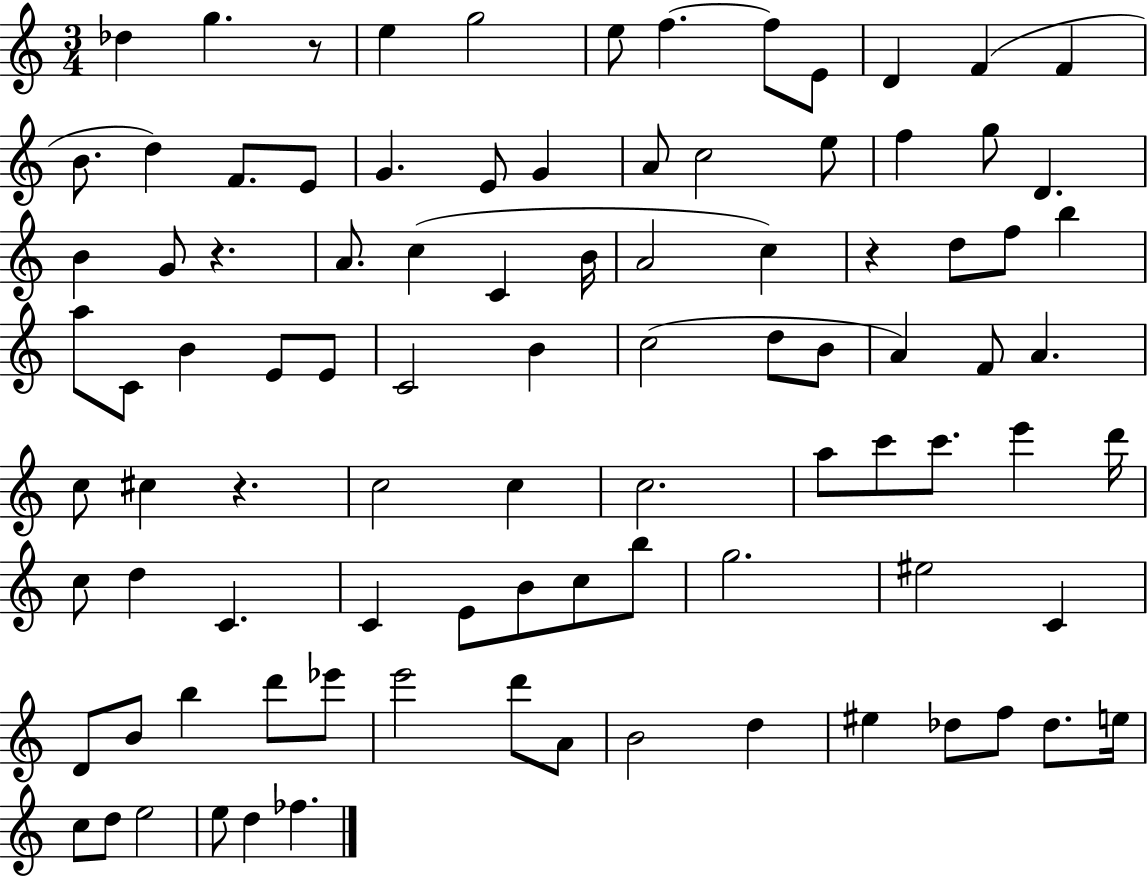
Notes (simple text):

Db5/q G5/q. R/e E5/q G5/h E5/e F5/q. F5/e E4/e D4/q F4/q F4/q B4/e. D5/q F4/e. E4/e G4/q. E4/e G4/q A4/e C5/h E5/e F5/q G5/e D4/q. B4/q G4/e R/q. A4/e. C5/q C4/q B4/s A4/h C5/q R/q D5/e F5/e B5/q A5/e C4/e B4/q E4/e E4/e C4/h B4/q C5/h D5/e B4/e A4/q F4/e A4/q. C5/e C#5/q R/q. C5/h C5/q C5/h. A5/e C6/e C6/e. E6/q D6/s C5/e D5/q C4/q. C4/q E4/e B4/e C5/e B5/e G5/h. E#5/h C4/q D4/e B4/e B5/q D6/e Eb6/e E6/h D6/e A4/e B4/h D5/q E#5/q Db5/e F5/e Db5/e. E5/s C5/e D5/e E5/h E5/e D5/q Fb5/q.